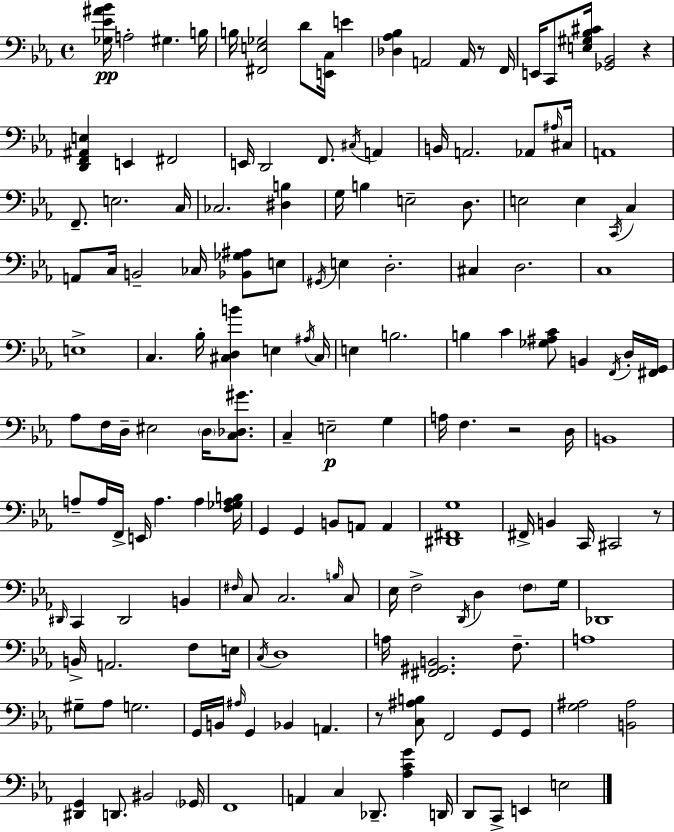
{
  \clef bass
  \time 4/4
  \defaultTimeSignature
  \key c \minor
  <ges ees' ais' bes'>16\pp a2-. gis4. b16 | b16 <fis, e ges>2 d'8 <e, c>16 e'4 | <des aes bes>4 a,2 a,16 r8 f,16 | e,16 c,8 <e gis bes cis'>16 <ges, bes,>2 r4 | \break <d, f, ais, e>4 e,4 fis,2 | e,16 d,2 f,8. \acciaccatura { cis16 } a,4 | b,16 a,2. aes,8 \grace { ais16 } cis16 | a,1 | \break f,8.-- e2. c16 | ces2. <dis b>4 | g16 b4 e2-- d8. | e2 e4 \acciaccatura { c,16 } c4 | \break a,8 c16 b,2-- ces16 <bes, ges ais>8 e8 | \acciaccatura { gis,16 } e4 d2.-. | cis4 d2. | c1 | \break e1-> | c4. bes16-. <cis d b'>4 e4 \acciaccatura { ais16 } cis16 | e4 b2. | b4 c'4 <ges ais c'>8 b,4 \acciaccatura { f,16 } d16-. <fis, g,>16 | \break aes8 f16 d16-- eis2 \parenthesize d16 <c des gis'>8. | c4-- e2--\p g4 | a16 f4. r2 d16 | b,1 | \break a8-- a16 f,16-> e,16 a4. a4 <f ges a b>16 | g,4 g,4 b,8 a,8 a,4 | <dis, fis, g>1 | fis,16-> b,4 c,16 cis,2 r8 | \break \grace { dis,16 } c,4 dis,2 b,4 | \grace { fis16 } c8 c2. \grace { b16 } c8 | ees16 f2-> \acciaccatura { d,16 } d4 \parenthesize f8 g16 | des,1 | \break b,16-> a,2. f8 e16 | \acciaccatura { c16 } d1 | a16 <fis, gis, b,>2. f8.-- | a1 | \break gis8-- aes8 g2. | g,16 b,16 \grace { ais16 } g,4 bes,4 a,4. | r8 <c ais b>8 f,2 g,8 g,8 | <g ais>2 <b, ais>2 | \break <dis, g,>4 d,8. bis,2 \parenthesize ges,16 | f,1 | a,4 c4 des,8.-- <aes c' g'>4 d,16 | d,8 c,8-> e,4 e2 | \break \bar "|."
}